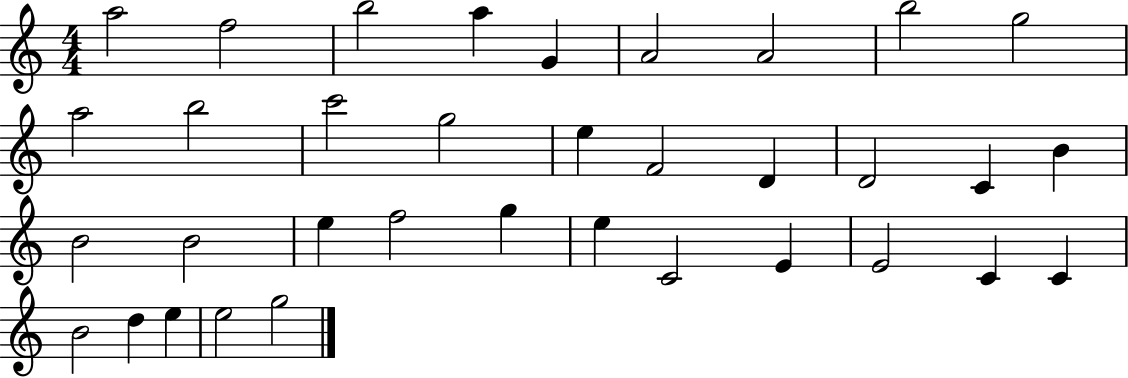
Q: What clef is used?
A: treble